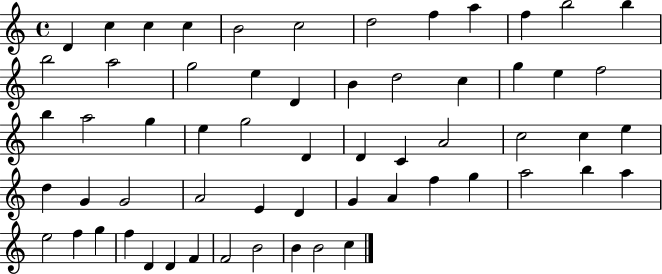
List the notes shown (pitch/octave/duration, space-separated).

D4/q C5/q C5/q C5/q B4/h C5/h D5/h F5/q A5/q F5/q B5/h B5/q B5/h A5/h G5/h E5/q D4/q B4/q D5/h C5/q G5/q E5/q F5/h B5/q A5/h G5/q E5/q G5/h D4/q D4/q C4/q A4/h C5/h C5/q E5/q D5/q G4/q G4/h A4/h E4/q D4/q G4/q A4/q F5/q G5/q A5/h B5/q A5/q E5/h F5/q G5/q F5/q D4/q D4/q F4/q F4/h B4/h B4/q B4/h C5/q